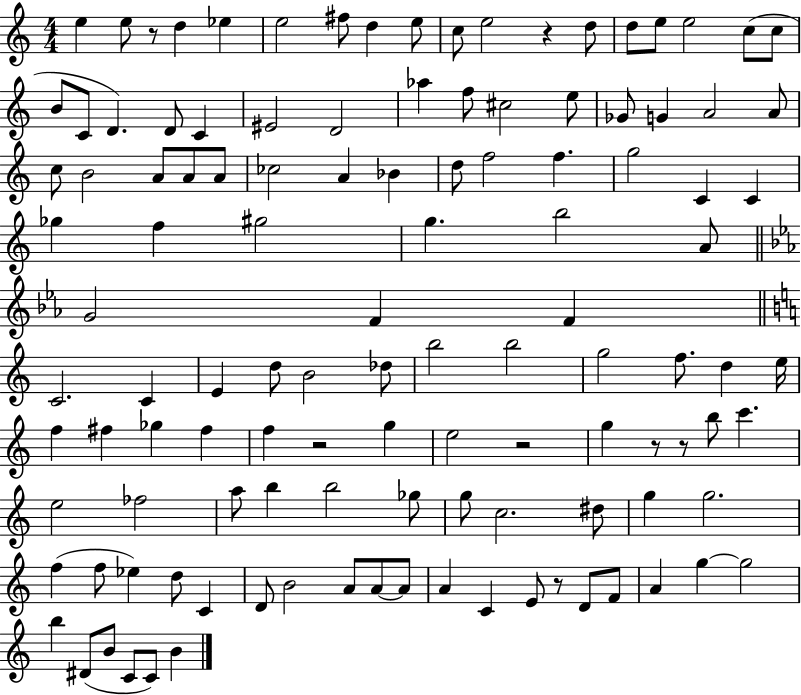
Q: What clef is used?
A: treble